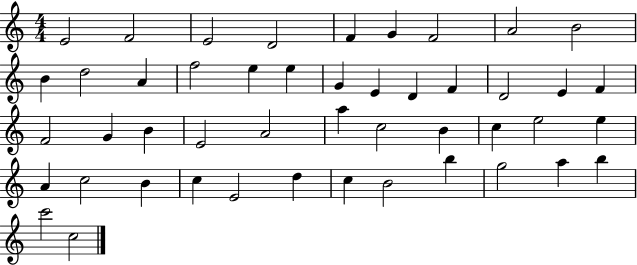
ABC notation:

X:1
T:
M:4/4
L:1/8
K:C
E4 F4 | E4 D4 | F2 G2 F4 | A4 B4 |
B2 d4 A2 | f4 e2 e2 | G2 E2 D2 F2 | D4 E2 F2 |
F4 G2 B2 | E4 A4 | a2 c4 B2 | c2 e4 e2 |
A2 c4 B2 | c2 E4 d2 | c2 B4 b2 | g4 a2 b2 |
c'4 c4 |]